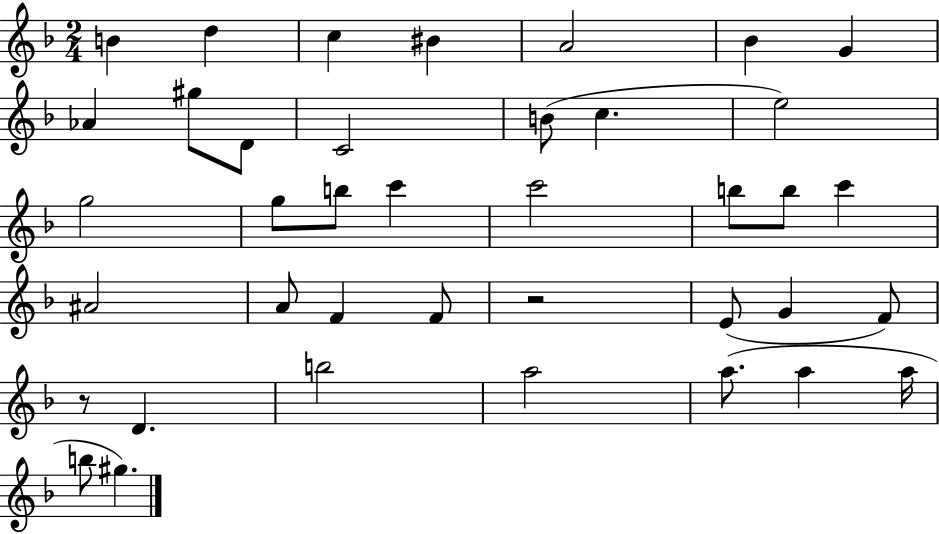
X:1
T:
M:2/4
L:1/8
K:F
=B2 d2 | c2 ^B2 | A4 | B2 G2 |
_A2 ^g D | C4 | (=B c3 | e4) |
g4 | g =b c'2 | c'4 | =b =b c'2 |
^A4 | A F2 F | z4 | (E G2 F) |
z D3 | =b4 | a4 | (a3/2 a2 a/2 |
=b ^g3) |]